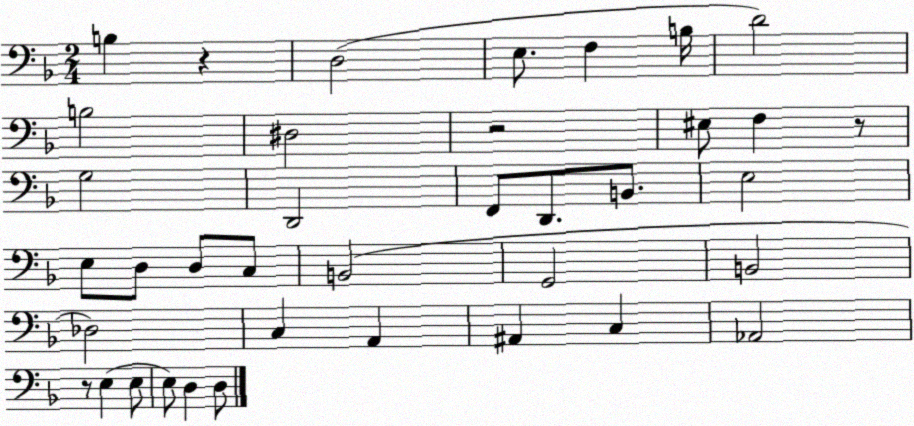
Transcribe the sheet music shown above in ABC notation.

X:1
T:
M:2/4
L:1/8
K:F clef=bass
=B,2 z2 | (D,4 | E,3/2 F,2 =B,/2 | D4) |
=B,4 | ^D,4 | z4 | ^E, F,2 z |
G,4 | D,,4 | F,, D,,3/2 =B,,3/2 | E,4 |
E, D, D, C, | (=B,,4 | G,,4 | =B,,4 |
_D,4) | C,2 A,,2 | ^A,,2 C,2 | _A,,4 |
z (E,2 E, | E,) D,2 D, |]